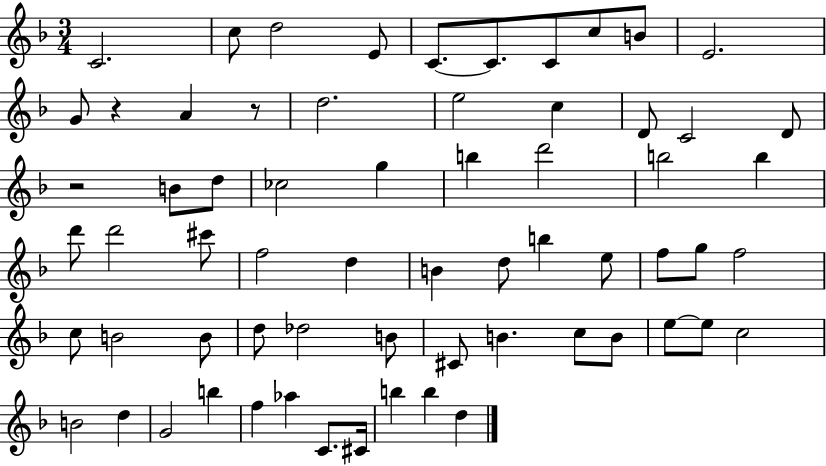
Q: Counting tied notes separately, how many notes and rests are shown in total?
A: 65